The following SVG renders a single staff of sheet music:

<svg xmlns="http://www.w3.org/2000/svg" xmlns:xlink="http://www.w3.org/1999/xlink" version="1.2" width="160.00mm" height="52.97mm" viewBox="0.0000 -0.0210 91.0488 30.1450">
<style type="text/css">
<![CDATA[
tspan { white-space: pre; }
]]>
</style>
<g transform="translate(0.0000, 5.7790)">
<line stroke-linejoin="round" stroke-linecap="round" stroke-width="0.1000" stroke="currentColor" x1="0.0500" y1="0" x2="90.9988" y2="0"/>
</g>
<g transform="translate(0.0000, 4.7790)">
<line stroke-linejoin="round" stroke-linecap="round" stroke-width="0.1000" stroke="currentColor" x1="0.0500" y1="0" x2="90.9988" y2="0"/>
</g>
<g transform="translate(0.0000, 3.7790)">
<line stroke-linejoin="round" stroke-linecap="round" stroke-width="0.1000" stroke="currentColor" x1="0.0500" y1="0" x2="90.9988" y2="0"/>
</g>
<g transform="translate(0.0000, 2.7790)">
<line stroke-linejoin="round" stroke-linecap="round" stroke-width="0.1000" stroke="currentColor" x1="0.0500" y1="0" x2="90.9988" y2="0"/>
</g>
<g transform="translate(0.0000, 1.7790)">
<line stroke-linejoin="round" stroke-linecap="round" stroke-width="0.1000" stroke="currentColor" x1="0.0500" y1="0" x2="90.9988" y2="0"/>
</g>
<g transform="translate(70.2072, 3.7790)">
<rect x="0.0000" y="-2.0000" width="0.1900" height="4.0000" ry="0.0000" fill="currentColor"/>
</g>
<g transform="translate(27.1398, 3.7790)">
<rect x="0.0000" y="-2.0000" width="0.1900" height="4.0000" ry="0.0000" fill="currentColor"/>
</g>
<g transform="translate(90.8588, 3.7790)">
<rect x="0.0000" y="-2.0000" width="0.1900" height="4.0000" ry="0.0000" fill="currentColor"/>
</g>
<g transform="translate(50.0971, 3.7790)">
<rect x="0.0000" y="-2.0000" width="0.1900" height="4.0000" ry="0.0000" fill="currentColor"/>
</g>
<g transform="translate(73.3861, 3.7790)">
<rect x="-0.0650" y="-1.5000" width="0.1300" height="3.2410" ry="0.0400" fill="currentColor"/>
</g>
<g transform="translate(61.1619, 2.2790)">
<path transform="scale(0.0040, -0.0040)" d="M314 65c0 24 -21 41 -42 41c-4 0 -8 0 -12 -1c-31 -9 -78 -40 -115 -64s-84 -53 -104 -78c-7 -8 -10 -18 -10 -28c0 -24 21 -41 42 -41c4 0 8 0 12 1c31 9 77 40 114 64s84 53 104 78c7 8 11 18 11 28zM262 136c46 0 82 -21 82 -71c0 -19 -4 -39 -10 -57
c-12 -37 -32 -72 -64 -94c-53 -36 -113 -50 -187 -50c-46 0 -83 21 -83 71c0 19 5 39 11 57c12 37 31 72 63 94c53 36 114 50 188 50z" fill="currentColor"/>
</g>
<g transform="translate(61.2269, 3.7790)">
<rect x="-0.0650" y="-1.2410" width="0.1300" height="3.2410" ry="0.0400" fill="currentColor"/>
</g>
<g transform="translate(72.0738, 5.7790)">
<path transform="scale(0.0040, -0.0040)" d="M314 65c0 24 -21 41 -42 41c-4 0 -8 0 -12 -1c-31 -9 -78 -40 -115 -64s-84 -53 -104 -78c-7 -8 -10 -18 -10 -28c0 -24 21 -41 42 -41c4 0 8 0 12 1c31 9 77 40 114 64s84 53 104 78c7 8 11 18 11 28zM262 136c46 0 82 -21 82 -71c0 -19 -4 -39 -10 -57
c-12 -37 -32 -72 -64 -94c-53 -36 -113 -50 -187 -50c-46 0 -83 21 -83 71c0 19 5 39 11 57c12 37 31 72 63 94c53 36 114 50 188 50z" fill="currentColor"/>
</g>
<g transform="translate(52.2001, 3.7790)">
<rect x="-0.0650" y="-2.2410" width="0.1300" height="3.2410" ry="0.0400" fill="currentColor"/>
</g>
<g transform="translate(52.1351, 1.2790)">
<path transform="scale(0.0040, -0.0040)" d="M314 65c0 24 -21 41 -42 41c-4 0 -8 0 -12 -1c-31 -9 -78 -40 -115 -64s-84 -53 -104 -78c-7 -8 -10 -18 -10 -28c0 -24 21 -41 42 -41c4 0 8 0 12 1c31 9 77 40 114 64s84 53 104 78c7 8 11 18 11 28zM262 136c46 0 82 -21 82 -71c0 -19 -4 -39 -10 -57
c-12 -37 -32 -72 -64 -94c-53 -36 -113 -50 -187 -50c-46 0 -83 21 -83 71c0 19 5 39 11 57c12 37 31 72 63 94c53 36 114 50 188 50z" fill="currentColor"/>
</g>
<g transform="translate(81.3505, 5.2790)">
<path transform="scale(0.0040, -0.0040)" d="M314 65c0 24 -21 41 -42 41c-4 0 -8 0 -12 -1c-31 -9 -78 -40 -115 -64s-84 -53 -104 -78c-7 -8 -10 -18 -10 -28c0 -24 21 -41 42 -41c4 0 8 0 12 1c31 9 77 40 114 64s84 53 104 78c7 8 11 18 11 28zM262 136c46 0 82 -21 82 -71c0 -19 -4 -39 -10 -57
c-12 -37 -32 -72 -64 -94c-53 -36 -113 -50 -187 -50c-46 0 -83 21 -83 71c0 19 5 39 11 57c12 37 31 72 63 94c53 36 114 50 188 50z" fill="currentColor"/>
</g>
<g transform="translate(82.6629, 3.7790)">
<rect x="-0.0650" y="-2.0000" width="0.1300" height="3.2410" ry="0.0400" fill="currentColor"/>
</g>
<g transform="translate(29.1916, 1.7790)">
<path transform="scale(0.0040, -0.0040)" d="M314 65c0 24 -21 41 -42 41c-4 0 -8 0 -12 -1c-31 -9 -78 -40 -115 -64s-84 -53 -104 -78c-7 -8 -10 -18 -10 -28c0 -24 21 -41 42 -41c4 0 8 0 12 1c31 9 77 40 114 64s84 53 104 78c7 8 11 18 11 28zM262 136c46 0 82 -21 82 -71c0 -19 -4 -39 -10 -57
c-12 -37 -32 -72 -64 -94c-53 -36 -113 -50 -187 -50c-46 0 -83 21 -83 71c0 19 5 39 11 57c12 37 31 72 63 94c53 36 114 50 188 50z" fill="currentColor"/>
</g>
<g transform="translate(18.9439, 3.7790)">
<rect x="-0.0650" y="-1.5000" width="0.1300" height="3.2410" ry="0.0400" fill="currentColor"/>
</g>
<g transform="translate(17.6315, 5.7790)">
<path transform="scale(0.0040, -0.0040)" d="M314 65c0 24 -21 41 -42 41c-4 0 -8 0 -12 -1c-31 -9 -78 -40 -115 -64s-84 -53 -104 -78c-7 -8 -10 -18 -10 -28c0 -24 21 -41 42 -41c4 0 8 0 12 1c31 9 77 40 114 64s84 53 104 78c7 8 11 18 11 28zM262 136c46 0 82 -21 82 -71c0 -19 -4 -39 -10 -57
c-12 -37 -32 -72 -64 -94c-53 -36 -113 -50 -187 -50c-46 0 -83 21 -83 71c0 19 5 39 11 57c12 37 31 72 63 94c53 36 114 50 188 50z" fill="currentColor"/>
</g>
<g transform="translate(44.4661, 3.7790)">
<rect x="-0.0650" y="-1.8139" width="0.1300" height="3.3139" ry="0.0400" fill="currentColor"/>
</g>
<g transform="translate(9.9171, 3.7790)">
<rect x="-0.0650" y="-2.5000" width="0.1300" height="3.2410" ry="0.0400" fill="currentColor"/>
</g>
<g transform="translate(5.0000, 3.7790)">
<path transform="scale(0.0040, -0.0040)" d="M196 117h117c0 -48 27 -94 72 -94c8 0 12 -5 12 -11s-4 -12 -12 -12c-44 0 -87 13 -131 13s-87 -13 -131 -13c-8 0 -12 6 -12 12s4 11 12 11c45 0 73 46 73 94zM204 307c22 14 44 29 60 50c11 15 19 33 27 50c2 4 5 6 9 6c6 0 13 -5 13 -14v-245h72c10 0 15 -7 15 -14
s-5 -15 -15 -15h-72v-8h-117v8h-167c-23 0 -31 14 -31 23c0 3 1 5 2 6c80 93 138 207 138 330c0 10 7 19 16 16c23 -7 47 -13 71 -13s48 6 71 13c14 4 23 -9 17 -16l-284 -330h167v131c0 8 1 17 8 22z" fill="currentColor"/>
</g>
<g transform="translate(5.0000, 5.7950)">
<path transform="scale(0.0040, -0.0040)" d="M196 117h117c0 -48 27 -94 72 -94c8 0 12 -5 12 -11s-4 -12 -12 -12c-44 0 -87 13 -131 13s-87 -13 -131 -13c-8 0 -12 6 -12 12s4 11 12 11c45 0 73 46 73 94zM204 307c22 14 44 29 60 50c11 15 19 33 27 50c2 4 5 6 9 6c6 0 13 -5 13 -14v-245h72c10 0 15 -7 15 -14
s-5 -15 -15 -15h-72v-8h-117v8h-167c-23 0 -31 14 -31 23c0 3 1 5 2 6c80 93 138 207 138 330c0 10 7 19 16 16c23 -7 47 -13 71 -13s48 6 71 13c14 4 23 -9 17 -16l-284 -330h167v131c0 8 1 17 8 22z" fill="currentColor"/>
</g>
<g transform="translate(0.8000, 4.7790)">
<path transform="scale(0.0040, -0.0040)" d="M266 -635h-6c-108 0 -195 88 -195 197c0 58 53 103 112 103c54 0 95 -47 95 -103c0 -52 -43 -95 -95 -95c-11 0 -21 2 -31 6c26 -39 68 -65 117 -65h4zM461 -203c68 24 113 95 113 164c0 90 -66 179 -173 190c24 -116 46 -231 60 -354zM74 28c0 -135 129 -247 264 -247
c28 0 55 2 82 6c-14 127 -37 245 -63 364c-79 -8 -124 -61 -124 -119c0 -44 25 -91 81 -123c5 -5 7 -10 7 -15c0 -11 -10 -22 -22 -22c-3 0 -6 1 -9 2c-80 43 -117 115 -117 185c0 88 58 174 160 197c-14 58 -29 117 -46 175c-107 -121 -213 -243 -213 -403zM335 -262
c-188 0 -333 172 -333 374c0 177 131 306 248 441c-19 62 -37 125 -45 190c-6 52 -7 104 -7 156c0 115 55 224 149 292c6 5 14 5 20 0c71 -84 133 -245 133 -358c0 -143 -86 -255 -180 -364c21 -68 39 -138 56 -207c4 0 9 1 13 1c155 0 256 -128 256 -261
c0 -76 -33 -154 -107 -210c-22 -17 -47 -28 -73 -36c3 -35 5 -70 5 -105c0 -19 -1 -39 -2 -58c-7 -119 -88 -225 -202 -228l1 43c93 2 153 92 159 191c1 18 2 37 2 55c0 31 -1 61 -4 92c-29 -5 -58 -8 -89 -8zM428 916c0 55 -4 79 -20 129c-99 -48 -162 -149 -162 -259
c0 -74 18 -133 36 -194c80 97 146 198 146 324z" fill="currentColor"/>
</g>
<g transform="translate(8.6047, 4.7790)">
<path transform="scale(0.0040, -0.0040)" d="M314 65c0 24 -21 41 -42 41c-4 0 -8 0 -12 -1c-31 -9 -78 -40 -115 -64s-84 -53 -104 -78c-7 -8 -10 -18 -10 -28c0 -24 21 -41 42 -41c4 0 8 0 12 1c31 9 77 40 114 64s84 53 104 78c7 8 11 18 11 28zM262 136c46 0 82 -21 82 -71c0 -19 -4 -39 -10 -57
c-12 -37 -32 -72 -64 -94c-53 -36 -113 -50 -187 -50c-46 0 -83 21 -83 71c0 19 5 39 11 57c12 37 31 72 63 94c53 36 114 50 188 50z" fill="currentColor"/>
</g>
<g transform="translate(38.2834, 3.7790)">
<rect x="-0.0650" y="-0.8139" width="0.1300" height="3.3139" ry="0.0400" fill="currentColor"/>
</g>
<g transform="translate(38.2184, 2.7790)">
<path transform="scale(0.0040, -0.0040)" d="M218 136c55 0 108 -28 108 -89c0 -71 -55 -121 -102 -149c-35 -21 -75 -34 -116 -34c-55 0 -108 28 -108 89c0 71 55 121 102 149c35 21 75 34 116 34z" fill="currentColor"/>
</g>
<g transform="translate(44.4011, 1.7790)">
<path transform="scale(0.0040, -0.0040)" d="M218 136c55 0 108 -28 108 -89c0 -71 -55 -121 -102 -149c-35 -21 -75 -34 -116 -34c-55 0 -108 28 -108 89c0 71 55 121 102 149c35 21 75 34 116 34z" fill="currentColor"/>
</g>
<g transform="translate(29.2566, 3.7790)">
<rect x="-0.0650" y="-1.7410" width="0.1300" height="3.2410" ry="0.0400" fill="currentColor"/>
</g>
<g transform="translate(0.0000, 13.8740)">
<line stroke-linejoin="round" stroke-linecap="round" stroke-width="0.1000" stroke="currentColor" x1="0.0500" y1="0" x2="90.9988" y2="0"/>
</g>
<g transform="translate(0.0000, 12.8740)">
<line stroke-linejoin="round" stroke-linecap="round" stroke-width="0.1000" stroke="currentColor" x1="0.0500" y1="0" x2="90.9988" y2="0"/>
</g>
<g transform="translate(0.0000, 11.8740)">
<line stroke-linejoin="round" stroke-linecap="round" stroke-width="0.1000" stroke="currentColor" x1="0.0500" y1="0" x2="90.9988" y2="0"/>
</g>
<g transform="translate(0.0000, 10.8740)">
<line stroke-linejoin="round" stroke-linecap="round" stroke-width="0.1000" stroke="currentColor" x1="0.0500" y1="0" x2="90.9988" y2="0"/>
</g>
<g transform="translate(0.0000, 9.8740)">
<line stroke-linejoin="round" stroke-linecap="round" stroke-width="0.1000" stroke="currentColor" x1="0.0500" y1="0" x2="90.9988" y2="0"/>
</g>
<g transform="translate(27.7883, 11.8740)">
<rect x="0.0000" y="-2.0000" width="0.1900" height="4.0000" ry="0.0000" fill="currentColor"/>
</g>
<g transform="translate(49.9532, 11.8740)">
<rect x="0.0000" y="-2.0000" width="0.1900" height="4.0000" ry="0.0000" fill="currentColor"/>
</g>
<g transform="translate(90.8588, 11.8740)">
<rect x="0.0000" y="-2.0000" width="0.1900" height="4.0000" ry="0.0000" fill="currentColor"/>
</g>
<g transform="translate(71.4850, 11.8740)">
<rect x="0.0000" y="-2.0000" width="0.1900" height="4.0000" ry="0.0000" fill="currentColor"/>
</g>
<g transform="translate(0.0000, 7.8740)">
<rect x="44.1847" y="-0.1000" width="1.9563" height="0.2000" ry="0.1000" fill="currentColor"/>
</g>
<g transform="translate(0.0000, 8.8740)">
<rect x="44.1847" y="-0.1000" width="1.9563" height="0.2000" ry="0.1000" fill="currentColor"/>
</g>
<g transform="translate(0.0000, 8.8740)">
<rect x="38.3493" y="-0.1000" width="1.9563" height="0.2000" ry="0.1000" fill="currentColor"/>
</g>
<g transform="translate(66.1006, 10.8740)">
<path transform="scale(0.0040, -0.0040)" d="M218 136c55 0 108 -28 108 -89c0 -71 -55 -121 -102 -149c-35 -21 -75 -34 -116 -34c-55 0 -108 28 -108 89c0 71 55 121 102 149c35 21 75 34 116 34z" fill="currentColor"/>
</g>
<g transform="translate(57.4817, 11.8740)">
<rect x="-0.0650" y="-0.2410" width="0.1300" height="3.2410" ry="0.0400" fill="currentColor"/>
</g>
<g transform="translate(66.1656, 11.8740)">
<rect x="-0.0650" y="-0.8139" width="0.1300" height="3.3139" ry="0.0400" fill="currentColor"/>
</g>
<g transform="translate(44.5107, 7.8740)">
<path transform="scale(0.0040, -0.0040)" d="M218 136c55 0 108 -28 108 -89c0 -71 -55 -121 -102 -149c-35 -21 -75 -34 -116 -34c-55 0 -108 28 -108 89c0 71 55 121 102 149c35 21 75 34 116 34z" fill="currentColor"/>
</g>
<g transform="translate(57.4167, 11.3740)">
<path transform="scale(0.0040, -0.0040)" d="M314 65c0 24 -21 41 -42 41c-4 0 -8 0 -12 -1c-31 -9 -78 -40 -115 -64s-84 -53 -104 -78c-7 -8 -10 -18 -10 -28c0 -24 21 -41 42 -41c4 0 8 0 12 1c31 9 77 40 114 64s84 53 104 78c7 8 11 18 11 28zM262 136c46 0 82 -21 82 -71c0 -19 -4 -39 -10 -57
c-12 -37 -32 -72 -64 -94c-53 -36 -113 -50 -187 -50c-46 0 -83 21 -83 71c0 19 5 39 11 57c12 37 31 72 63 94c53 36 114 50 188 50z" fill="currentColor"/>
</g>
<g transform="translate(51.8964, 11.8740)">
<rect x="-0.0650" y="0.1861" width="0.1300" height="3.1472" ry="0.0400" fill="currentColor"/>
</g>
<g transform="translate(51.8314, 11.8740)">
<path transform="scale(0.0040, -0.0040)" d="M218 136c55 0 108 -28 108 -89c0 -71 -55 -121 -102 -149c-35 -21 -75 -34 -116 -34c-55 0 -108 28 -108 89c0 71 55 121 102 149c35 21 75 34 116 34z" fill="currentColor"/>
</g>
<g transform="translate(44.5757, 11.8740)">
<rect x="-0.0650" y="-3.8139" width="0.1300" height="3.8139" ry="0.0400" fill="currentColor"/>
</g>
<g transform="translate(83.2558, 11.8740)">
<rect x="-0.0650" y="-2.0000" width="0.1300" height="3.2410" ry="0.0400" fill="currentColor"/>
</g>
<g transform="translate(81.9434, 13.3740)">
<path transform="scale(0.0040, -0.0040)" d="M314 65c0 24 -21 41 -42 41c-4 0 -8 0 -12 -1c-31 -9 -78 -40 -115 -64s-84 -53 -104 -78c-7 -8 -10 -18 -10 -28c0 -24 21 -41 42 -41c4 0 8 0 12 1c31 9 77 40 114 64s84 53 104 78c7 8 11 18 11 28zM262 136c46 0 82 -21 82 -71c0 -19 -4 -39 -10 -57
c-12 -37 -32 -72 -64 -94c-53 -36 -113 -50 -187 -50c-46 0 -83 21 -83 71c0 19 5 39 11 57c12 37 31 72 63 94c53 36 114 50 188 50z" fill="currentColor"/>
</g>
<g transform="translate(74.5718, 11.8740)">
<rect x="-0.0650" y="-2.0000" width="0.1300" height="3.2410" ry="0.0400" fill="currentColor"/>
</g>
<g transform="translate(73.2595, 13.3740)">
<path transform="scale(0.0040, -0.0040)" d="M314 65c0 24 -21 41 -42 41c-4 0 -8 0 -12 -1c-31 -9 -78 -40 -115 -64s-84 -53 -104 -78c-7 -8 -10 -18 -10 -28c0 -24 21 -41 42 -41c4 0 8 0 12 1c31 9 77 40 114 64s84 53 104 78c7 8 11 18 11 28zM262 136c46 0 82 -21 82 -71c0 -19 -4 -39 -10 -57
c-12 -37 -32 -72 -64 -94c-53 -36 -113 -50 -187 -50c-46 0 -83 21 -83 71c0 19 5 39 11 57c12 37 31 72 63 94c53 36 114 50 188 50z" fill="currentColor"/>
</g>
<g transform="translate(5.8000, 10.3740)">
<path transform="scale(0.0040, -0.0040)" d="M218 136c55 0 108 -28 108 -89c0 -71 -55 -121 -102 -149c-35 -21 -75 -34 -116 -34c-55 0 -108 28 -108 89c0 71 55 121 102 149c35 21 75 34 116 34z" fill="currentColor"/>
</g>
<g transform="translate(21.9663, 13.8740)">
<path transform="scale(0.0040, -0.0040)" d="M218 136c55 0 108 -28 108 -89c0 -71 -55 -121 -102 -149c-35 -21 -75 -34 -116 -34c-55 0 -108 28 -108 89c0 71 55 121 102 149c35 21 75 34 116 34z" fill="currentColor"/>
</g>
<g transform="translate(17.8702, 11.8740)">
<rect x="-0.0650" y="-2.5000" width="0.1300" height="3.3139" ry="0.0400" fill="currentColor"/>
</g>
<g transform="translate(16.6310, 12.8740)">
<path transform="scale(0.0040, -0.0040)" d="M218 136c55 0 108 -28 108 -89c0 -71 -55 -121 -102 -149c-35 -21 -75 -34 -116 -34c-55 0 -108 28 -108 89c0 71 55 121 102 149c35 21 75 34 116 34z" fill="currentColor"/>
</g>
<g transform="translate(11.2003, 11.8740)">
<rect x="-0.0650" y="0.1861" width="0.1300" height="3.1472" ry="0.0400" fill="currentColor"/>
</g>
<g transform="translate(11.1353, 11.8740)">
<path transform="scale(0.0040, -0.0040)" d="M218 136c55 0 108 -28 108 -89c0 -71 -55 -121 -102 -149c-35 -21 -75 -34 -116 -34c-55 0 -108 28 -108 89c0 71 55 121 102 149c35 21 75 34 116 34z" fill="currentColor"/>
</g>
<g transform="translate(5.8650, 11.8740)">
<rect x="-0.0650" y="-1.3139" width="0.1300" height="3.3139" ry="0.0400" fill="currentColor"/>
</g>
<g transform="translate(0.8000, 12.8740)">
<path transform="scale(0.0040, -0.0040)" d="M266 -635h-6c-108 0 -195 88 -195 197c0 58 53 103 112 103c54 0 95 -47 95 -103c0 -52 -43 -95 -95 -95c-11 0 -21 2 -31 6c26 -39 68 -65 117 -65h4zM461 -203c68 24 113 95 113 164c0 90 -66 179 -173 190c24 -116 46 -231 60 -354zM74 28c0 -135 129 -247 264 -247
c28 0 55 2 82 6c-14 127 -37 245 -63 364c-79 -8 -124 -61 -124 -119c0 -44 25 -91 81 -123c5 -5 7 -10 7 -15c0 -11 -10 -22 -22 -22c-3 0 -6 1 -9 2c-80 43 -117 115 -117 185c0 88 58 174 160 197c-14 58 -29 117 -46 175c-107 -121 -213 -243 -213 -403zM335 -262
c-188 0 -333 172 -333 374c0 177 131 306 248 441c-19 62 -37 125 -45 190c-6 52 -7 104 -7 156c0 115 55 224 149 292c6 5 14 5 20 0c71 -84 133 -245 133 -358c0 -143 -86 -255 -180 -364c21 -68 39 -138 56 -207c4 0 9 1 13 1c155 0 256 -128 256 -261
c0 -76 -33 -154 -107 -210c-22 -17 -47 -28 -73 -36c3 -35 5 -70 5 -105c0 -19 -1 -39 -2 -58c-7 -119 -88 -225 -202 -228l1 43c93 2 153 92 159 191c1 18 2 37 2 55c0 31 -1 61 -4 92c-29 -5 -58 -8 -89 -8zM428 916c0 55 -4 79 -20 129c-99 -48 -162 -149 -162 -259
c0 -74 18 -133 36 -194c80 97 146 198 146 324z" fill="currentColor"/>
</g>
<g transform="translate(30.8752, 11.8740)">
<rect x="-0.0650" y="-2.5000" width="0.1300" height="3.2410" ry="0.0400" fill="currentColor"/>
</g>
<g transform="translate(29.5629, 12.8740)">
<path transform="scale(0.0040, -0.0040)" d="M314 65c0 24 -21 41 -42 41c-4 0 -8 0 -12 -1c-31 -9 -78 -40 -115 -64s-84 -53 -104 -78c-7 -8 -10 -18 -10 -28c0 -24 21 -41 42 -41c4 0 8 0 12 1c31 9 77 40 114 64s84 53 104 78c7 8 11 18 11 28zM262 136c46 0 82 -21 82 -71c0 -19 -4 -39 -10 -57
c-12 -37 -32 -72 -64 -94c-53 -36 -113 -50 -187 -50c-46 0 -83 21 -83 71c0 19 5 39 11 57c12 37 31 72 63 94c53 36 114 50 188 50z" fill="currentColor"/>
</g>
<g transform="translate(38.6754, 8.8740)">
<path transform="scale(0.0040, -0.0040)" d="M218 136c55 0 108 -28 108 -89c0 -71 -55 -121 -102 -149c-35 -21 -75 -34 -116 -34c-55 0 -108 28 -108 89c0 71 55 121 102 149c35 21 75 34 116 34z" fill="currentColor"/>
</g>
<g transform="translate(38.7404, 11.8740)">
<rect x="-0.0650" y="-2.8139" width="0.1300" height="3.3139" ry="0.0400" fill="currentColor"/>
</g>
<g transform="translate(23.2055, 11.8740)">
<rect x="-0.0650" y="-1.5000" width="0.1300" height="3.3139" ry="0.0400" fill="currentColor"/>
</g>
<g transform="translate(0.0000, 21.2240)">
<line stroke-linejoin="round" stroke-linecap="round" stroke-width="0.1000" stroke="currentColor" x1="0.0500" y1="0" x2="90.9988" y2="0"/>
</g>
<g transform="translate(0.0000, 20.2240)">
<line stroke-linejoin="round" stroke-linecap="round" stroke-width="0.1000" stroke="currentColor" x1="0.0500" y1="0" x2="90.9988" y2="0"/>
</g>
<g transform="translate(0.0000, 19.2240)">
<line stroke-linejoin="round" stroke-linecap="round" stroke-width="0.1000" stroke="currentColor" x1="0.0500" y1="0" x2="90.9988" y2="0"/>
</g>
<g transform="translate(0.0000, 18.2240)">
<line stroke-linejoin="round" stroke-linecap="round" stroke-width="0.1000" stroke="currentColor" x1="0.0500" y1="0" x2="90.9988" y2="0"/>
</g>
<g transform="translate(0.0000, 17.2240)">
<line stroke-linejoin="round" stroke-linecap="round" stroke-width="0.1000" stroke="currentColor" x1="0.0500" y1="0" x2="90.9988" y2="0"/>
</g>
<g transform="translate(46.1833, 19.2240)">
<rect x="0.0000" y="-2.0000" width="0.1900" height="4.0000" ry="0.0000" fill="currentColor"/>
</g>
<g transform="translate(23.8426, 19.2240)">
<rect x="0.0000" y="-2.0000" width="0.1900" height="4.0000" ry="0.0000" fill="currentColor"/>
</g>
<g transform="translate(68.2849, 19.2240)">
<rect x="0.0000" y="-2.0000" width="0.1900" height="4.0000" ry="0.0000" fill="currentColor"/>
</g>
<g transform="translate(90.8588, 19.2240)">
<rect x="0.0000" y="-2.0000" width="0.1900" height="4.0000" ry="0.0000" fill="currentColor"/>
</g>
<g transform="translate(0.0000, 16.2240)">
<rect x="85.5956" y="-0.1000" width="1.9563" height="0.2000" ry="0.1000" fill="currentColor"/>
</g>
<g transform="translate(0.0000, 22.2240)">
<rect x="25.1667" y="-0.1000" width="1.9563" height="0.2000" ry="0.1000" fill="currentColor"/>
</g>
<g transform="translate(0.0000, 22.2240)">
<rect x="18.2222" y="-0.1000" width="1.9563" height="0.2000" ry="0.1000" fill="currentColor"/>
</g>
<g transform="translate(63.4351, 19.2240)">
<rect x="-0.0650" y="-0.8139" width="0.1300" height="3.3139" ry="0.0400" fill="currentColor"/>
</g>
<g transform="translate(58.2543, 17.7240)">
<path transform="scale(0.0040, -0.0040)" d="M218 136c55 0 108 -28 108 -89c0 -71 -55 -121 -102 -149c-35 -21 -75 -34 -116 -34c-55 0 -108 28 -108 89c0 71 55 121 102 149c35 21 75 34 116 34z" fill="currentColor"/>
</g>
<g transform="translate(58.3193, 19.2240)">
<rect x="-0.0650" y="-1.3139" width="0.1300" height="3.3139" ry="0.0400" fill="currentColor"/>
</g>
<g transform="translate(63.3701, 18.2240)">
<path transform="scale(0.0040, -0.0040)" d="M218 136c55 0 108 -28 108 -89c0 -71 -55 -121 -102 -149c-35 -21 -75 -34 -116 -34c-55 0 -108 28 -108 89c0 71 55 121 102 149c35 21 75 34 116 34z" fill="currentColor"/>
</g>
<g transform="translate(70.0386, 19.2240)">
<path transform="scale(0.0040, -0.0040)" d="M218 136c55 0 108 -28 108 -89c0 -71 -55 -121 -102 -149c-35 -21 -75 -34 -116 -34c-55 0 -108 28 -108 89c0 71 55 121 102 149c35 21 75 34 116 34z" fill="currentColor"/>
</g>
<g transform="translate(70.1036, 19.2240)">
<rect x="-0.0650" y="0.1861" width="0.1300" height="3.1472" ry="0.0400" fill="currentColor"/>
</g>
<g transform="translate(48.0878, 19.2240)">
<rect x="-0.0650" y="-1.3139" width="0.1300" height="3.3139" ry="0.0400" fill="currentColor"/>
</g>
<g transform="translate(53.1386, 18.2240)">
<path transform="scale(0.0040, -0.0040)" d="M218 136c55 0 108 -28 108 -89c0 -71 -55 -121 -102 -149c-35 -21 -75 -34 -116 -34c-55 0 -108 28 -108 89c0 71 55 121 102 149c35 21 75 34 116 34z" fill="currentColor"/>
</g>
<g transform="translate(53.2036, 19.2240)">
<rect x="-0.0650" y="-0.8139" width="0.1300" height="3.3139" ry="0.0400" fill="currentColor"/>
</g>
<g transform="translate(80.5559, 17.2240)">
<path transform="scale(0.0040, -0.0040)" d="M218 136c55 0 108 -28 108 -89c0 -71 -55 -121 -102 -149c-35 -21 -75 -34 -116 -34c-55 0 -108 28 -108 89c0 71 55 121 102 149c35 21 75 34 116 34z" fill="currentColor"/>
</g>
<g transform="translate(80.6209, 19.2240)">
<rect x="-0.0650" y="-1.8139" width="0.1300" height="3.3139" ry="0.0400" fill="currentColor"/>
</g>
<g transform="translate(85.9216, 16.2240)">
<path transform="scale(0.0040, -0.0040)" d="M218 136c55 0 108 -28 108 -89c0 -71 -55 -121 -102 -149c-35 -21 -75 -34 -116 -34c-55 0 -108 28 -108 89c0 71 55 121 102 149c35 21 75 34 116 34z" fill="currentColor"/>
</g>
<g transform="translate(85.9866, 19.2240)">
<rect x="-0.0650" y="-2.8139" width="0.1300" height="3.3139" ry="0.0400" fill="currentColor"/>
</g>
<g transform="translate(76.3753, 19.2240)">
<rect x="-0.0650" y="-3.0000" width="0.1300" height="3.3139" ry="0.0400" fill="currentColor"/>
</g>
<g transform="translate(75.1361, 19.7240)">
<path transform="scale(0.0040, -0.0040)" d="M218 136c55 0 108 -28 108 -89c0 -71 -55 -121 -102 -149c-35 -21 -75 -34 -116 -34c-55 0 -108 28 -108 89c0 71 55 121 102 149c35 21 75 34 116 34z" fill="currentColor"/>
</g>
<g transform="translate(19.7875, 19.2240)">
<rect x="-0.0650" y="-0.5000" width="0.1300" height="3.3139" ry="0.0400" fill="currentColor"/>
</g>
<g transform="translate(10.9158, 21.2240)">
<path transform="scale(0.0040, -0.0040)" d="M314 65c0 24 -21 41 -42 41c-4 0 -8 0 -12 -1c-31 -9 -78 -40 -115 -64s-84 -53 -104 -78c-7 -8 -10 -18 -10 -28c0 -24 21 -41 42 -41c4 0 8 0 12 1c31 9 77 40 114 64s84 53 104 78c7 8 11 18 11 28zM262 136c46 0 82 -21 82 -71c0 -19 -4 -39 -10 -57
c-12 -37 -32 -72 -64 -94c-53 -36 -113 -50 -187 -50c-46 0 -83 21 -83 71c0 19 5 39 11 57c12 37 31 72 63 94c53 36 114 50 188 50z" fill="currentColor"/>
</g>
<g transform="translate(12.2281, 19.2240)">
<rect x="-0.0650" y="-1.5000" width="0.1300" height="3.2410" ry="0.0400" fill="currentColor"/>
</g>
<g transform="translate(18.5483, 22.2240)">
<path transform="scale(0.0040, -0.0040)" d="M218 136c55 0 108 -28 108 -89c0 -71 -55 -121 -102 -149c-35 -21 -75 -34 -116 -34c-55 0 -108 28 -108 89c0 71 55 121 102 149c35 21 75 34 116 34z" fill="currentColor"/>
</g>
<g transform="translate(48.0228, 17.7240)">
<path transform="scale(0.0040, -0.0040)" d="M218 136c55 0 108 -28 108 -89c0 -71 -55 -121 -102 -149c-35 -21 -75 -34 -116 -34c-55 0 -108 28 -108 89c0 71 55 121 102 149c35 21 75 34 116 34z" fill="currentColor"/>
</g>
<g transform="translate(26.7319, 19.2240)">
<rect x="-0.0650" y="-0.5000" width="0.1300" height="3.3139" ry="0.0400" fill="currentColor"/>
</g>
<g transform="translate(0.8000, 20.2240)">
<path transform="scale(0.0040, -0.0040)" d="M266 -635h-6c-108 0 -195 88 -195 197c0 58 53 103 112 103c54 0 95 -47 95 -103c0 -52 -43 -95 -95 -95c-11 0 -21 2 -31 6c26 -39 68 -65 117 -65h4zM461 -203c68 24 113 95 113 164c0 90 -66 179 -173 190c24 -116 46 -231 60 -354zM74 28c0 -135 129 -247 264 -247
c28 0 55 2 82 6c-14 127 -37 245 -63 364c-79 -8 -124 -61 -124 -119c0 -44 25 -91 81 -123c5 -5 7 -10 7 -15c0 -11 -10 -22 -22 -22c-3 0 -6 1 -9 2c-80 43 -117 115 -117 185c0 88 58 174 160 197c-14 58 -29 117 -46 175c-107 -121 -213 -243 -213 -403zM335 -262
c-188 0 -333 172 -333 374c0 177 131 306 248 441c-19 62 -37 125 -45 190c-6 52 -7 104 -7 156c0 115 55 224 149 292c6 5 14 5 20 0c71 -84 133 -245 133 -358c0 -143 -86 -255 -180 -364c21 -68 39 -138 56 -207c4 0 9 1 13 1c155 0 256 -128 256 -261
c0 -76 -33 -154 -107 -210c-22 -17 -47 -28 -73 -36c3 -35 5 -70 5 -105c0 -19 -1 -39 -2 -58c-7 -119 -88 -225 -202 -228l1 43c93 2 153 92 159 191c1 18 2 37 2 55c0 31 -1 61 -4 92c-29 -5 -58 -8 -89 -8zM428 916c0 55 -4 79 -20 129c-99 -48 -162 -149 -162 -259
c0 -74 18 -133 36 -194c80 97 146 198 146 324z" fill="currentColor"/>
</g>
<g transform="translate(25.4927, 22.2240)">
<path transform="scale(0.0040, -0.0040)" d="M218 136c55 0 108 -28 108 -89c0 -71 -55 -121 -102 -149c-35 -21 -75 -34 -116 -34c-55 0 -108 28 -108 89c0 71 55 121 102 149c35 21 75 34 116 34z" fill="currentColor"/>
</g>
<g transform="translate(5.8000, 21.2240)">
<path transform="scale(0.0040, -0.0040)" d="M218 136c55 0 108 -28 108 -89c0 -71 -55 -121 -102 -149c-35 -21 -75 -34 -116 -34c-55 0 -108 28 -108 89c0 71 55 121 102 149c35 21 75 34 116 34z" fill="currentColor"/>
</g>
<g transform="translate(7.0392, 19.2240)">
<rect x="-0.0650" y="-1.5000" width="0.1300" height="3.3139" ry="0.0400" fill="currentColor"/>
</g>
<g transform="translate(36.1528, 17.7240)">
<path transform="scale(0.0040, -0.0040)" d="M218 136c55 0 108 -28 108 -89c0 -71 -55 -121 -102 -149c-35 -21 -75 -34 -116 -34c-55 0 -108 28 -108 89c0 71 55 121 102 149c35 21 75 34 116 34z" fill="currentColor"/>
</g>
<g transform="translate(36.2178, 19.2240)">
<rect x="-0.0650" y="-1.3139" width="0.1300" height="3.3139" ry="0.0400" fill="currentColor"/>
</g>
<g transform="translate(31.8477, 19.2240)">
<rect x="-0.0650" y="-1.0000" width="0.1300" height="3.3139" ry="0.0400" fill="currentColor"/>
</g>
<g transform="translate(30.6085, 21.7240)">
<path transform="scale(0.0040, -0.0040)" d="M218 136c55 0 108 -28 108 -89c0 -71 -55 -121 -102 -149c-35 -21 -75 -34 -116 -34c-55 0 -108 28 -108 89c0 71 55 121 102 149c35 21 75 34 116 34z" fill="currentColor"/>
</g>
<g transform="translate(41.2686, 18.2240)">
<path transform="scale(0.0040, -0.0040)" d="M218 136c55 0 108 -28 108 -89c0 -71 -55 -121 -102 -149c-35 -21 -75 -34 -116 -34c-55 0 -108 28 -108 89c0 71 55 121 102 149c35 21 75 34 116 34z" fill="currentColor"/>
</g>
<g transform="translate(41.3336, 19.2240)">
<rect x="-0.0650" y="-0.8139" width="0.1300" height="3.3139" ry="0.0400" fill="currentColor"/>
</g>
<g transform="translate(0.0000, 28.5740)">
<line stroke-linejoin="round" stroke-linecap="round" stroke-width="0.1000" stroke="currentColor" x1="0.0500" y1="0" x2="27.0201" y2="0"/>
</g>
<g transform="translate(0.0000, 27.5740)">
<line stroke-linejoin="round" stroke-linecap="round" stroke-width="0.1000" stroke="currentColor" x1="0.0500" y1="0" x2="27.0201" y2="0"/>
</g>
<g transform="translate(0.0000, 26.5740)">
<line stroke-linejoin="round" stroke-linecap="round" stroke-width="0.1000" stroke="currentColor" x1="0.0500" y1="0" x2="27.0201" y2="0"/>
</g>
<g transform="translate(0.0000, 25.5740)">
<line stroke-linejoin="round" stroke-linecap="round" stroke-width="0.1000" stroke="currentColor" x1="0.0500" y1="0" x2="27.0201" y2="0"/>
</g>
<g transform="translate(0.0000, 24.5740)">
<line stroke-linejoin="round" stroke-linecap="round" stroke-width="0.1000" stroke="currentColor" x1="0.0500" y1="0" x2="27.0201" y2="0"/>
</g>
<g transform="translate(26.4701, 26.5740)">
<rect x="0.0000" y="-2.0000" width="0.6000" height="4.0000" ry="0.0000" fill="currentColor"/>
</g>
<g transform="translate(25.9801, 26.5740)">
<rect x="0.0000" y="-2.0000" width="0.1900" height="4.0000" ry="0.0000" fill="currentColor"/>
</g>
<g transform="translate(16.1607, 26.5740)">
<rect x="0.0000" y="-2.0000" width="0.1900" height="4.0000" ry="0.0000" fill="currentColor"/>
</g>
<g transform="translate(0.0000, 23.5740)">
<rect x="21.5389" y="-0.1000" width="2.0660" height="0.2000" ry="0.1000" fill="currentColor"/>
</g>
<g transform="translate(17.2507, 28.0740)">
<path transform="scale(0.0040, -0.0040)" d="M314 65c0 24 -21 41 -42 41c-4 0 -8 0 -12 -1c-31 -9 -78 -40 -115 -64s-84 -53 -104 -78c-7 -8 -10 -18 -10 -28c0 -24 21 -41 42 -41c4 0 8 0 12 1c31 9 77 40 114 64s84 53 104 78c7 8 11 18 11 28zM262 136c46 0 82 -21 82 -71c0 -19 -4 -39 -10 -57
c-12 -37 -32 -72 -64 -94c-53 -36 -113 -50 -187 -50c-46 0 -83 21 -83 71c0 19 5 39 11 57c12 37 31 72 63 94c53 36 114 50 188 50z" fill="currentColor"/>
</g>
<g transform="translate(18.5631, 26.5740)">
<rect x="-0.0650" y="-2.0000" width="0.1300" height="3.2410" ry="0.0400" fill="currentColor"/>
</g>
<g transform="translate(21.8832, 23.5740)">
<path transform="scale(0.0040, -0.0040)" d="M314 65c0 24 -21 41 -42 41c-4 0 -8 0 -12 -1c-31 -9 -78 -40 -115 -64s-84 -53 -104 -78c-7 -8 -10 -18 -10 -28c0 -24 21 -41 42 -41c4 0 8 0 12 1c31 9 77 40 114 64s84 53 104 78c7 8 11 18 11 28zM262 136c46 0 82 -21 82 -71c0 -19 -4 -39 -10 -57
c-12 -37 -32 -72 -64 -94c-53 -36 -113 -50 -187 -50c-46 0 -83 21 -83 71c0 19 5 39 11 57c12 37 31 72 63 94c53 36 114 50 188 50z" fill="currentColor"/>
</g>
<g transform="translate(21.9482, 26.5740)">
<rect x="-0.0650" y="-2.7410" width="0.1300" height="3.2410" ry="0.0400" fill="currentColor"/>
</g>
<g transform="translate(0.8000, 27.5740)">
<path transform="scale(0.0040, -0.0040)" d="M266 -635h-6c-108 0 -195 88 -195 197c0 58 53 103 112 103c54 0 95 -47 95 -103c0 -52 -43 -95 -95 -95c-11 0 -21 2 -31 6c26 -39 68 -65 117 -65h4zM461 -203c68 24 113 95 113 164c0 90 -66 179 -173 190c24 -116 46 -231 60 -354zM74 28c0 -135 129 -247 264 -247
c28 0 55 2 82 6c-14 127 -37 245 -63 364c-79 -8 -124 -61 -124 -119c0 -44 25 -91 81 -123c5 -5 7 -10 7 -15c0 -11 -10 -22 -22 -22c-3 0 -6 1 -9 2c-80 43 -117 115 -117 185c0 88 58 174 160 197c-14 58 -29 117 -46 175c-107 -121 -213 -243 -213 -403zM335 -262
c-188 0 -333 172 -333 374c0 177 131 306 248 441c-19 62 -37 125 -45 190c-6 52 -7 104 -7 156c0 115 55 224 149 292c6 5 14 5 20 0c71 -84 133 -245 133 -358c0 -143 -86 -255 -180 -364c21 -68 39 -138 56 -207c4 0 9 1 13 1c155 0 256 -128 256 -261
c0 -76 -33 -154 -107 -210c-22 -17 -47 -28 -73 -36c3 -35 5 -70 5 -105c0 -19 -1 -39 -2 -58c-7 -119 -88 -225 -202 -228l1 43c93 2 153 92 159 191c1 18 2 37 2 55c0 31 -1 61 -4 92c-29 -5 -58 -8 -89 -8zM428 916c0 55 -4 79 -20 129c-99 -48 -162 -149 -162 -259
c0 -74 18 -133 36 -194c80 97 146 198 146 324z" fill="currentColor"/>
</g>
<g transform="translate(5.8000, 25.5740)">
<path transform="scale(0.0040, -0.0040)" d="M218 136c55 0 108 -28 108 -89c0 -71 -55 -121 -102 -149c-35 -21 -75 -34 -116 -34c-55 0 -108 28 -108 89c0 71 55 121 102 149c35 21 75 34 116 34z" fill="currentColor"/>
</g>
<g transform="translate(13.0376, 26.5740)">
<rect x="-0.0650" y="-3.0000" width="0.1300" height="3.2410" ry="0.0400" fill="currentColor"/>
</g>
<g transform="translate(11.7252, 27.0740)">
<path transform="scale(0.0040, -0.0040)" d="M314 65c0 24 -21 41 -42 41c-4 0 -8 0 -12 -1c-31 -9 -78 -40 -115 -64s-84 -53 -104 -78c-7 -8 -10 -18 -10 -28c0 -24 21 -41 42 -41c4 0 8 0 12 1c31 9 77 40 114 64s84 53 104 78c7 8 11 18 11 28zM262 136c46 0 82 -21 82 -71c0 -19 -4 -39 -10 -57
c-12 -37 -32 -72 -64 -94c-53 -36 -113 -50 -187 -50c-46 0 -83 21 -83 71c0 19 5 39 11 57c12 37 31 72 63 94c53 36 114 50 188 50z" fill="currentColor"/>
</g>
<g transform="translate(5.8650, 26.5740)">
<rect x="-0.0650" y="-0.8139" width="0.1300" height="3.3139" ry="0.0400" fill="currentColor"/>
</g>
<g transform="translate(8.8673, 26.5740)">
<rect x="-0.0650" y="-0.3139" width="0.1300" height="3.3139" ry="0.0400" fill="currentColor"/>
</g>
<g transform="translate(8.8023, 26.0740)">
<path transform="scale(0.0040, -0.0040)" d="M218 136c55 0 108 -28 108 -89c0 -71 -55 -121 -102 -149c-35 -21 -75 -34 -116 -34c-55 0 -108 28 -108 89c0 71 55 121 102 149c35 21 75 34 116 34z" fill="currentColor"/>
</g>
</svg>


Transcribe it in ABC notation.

X:1
T:
M:4/4
L:1/8
K:C
G4 E4 | f4 d2 f2 | g4 e4 | E4 F4 |
e2 B2 G2 E2 | G4 a2 c'2 | B2 c4 d2 | F4 F4 |
E2 E4 C2 | C2 D2 e2 d2 | e2 d2 e2 d2 | B2 A2 f2 a2 |
d2 c2 A4 | F4 a4 |]